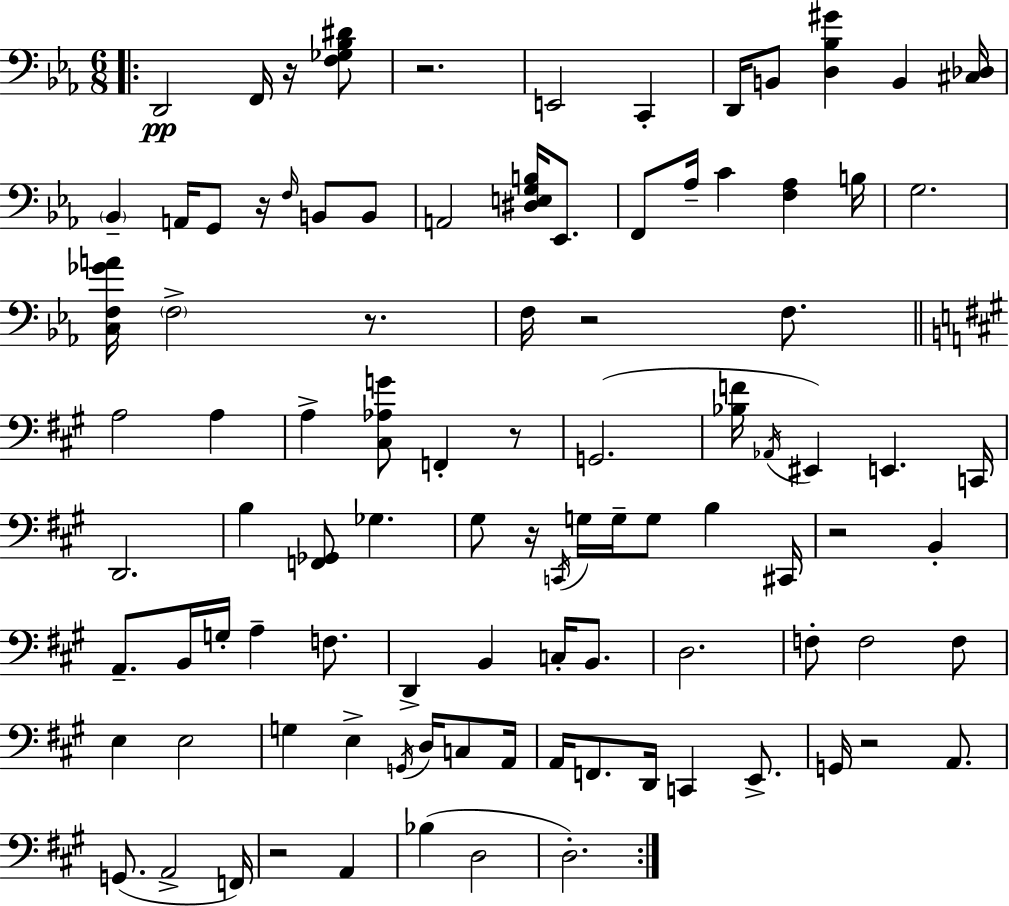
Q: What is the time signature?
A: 6/8